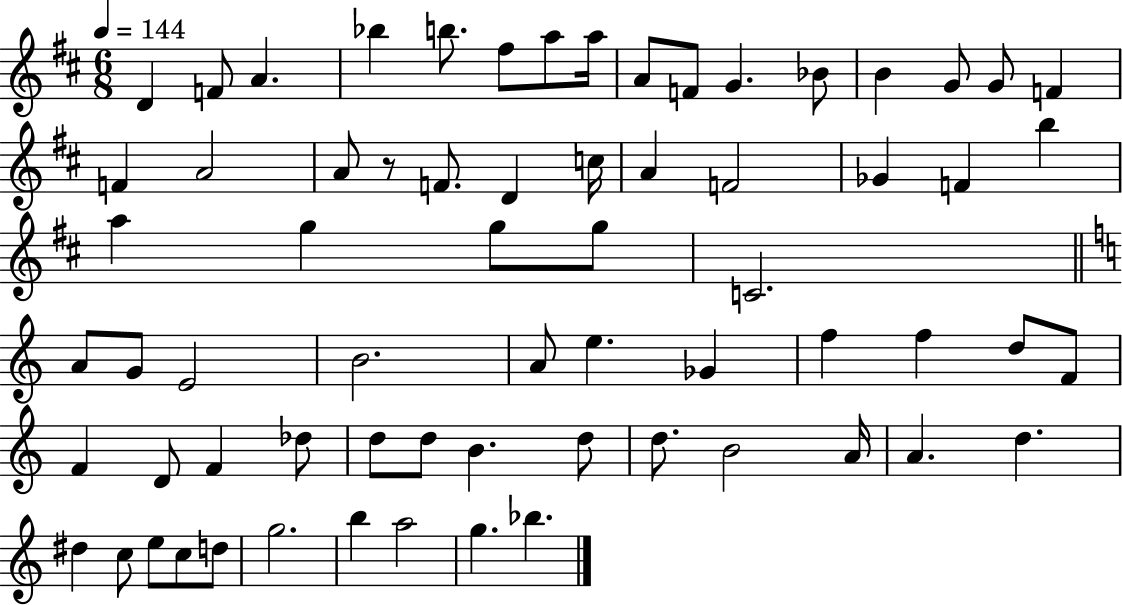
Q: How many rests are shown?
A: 1